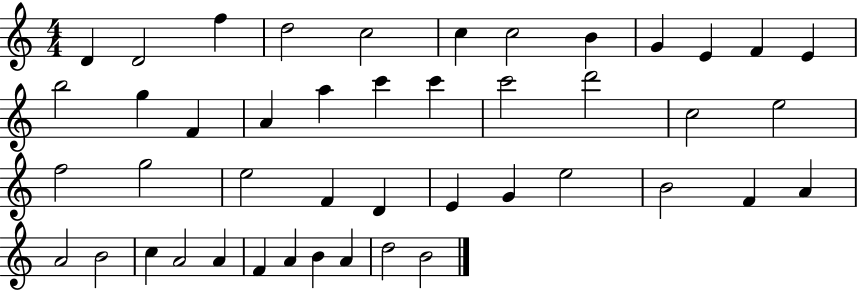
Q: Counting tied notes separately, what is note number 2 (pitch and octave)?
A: D4